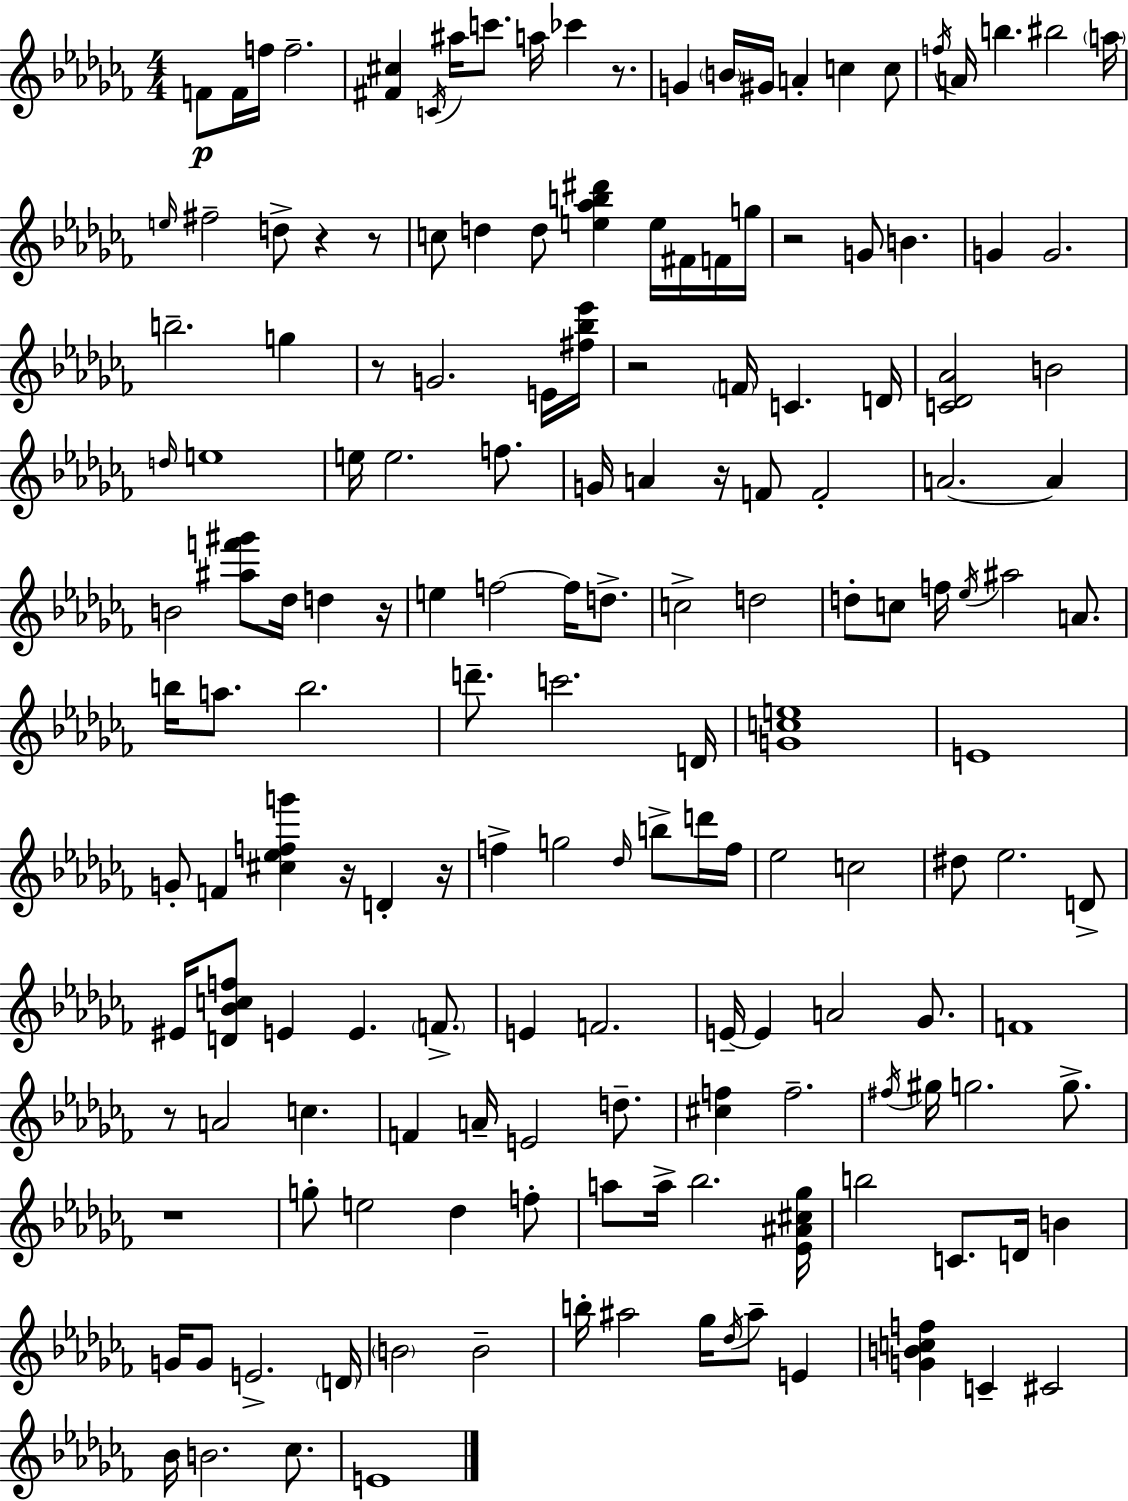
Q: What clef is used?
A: treble